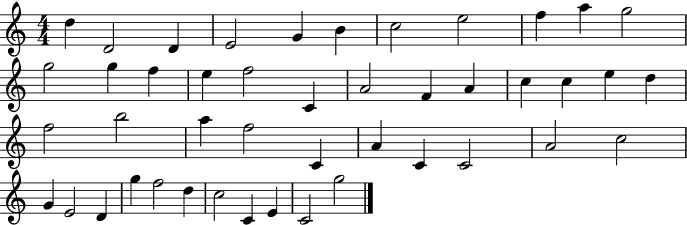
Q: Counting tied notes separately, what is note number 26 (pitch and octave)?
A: B5